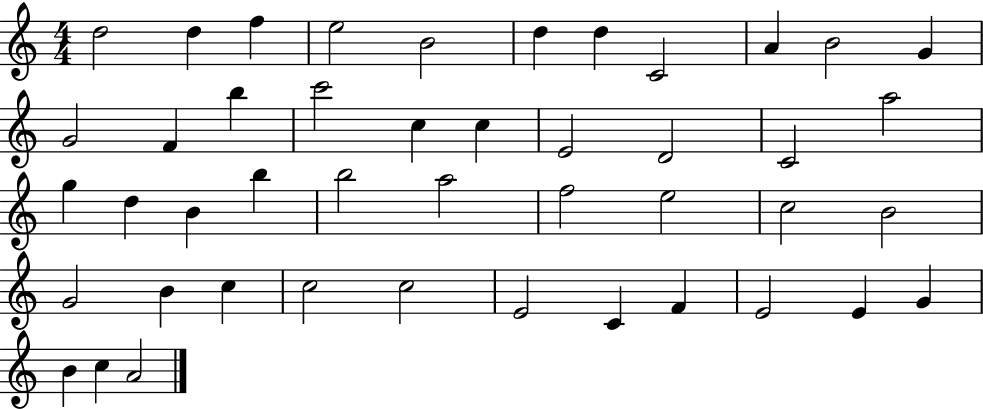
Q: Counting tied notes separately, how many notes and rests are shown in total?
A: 45